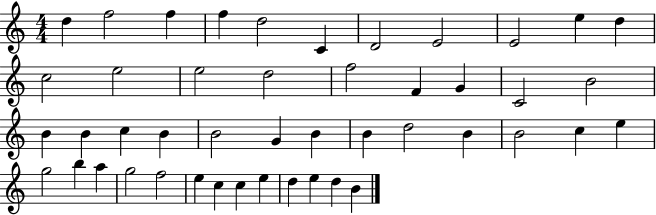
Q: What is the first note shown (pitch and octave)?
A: D5